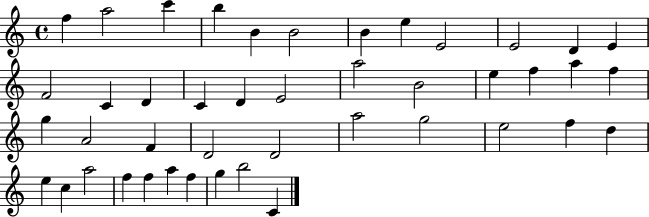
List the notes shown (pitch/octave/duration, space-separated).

F5/q A5/h C6/q B5/q B4/q B4/h B4/q E5/q E4/h E4/h D4/q E4/q F4/h C4/q D4/q C4/q D4/q E4/h A5/h B4/h E5/q F5/q A5/q F5/q G5/q A4/h F4/q D4/h D4/h A5/h G5/h E5/h F5/q D5/q E5/q C5/q A5/h F5/q F5/q A5/q F5/q G5/q B5/h C4/q